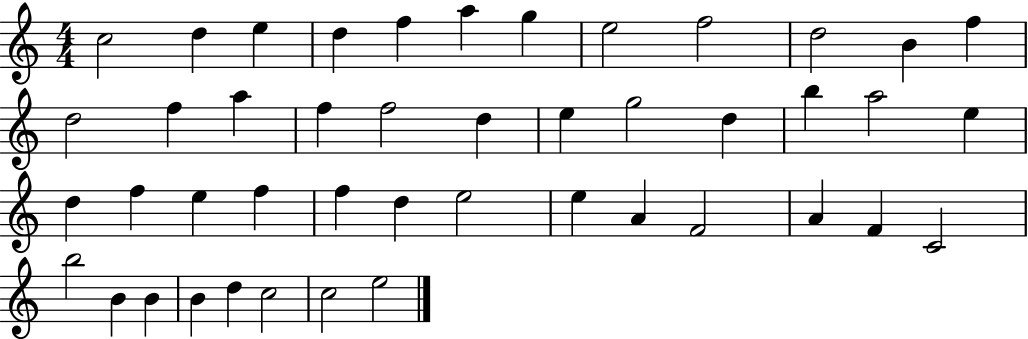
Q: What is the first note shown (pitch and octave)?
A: C5